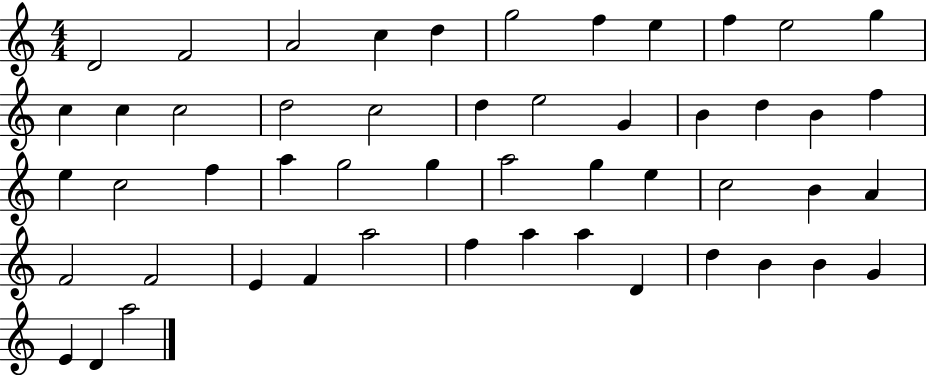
D4/h F4/h A4/h C5/q D5/q G5/h F5/q E5/q F5/q E5/h G5/q C5/q C5/q C5/h D5/h C5/h D5/q E5/h G4/q B4/q D5/q B4/q F5/q E5/q C5/h F5/q A5/q G5/h G5/q A5/h G5/q E5/q C5/h B4/q A4/q F4/h F4/h E4/q F4/q A5/h F5/q A5/q A5/q D4/q D5/q B4/q B4/q G4/q E4/q D4/q A5/h